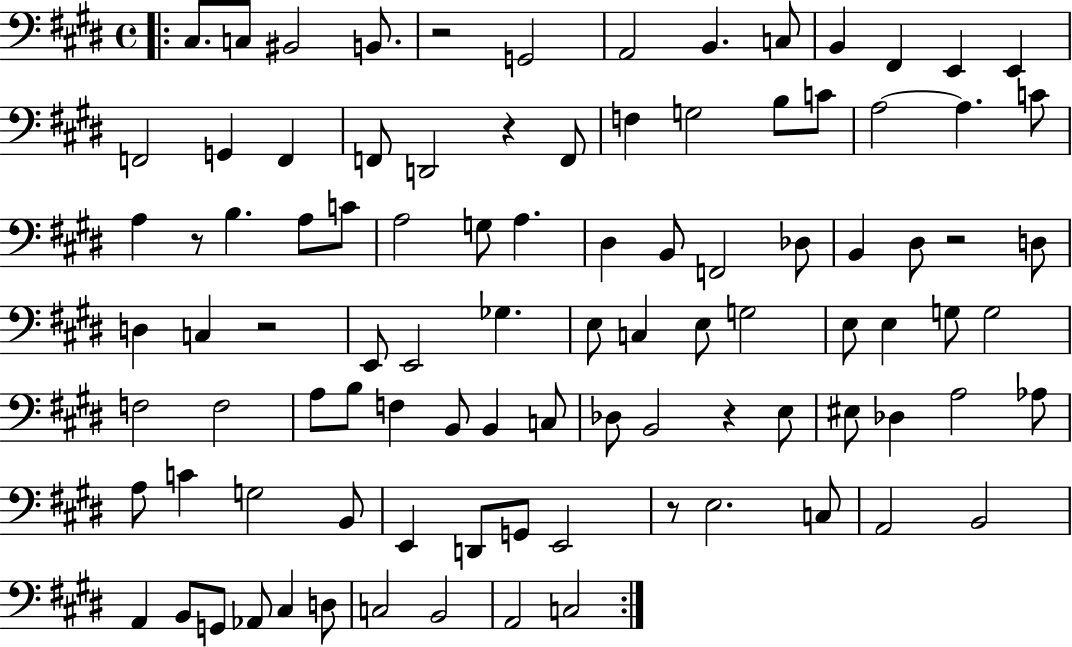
{
  \clef bass
  \time 4/4
  \defaultTimeSignature
  \key e \major
  \repeat volta 2 { \bar ".|:" cis8. c8 bis,2 b,8. | r2 g,2 | a,2 b,4. c8 | b,4 fis,4 e,4 e,4 | \break f,2 g,4 f,4 | f,8 d,2 r4 f,8 | f4 g2 b8 c'8 | a2~ a4. c'8 | \break a4 r8 b4. a8 c'8 | a2 g8 a4. | dis4 b,8 f,2 des8 | b,4 dis8 r2 d8 | \break d4 c4 r2 | e,8 e,2 ges4. | e8 c4 e8 g2 | e8 e4 g8 g2 | \break f2 f2 | a8 b8 f4 b,8 b,4 c8 | des8 b,2 r4 e8 | eis8 des4 a2 aes8 | \break a8 c'4 g2 b,8 | e,4 d,8 g,8 e,2 | r8 e2. c8 | a,2 b,2 | \break a,4 b,8 g,8 aes,8 cis4 d8 | c2 b,2 | a,2 c2 | }
}